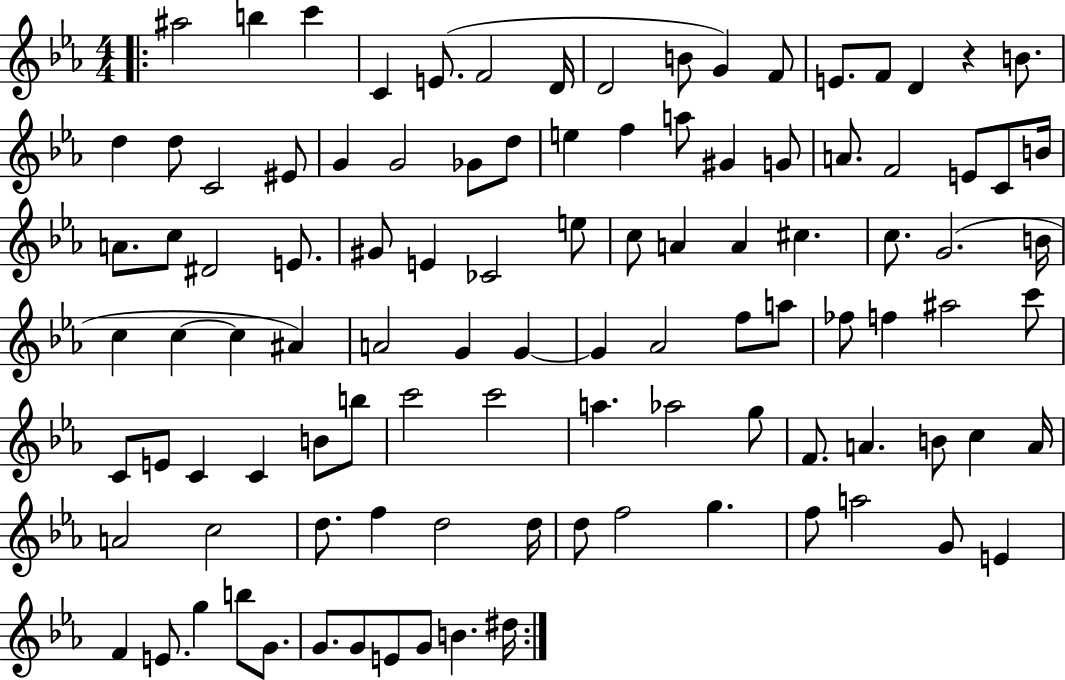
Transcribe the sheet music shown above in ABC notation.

X:1
T:
M:4/4
L:1/8
K:Eb
|: ^a4 =b2 c'2 | C2 (=E3/2 F4 D/2 | D4 =B G2) F | =E3/2 F D2 z2 =B3/2 |
d2 d C4 ^E | G2 G4 _G d | =e2 f2 =a ^G2 =G | =A3/2 F4 =E C =B/2 |
=A3/2 c ^D4 =E3/2 | ^G =E2 _C4 =e | c =A2 =A2 ^c3 | c3/2 (G6 =B/2 |
c2 c2- c2 ^A2) | =A4 G2 G2- | G2 A4 f =a | _f =f2 ^a4 c' |
C =E C2 C2 =B =b | c'4 c'4 | =a3 _a4 g | F3/2 =A3 =B c2 =A/2 |
=A4 c4 | d3/2 f2 d4 d/2 | d f4 g3 | f =a4 G =E2 |
F2 =E3/2 g2 =b G3/2 | G3/2 G =E G =B3 ^d/2 :|